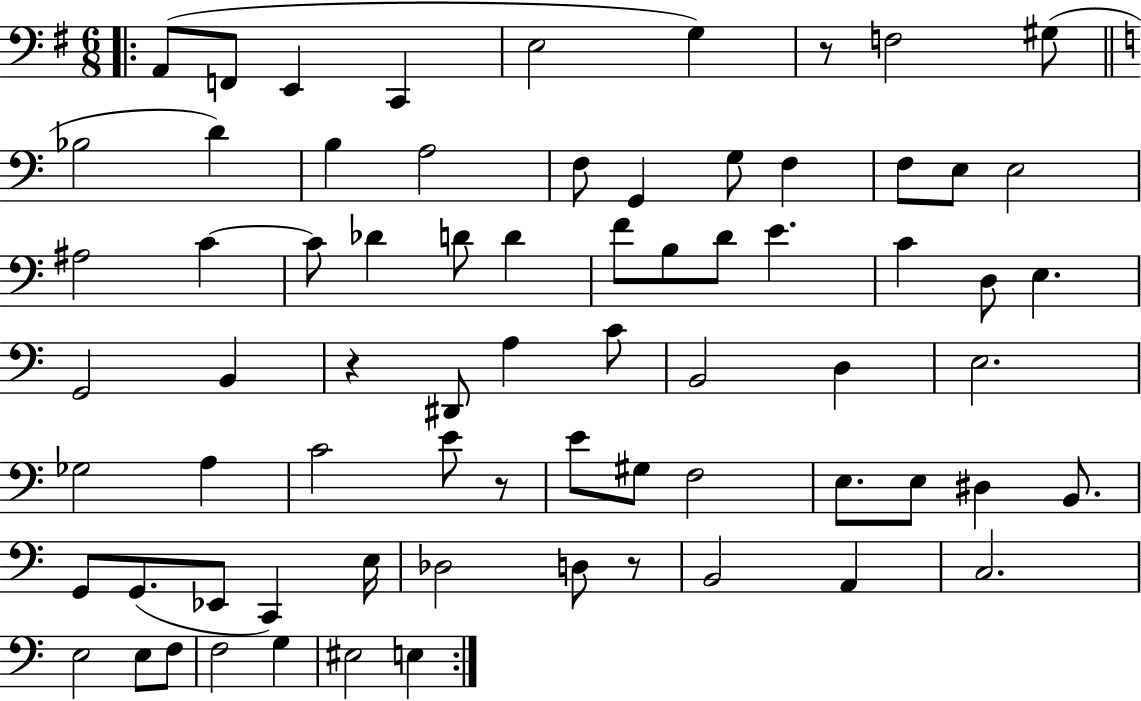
A2/e F2/e E2/q C2/q E3/h G3/q R/e F3/h G#3/e Bb3/h D4/q B3/q A3/h F3/e G2/q G3/e F3/q F3/e E3/e E3/h A#3/h C4/q C4/e Db4/q D4/e D4/q F4/e B3/e D4/e E4/q. C4/q D3/e E3/q. G2/h B2/q R/q D#2/e A3/q C4/e B2/h D3/q E3/h. Gb3/h A3/q C4/h E4/e R/e E4/e G#3/e F3/h E3/e. E3/e D#3/q B2/e. G2/e G2/e. Eb2/e C2/q E3/s Db3/h D3/e R/e B2/h A2/q C3/h. E3/h E3/e F3/e F3/h G3/q E#3/h E3/q